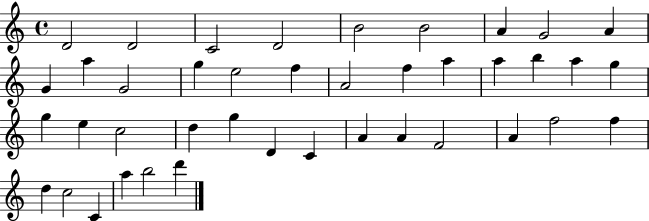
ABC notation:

X:1
T:
M:C
L:1/8
K:C
D4 D4 | C4 D4 | B4 B4 | A2 G4 A2 |
G2 a2 G4 | g2 e4 f2 | A4 f2 a2 | a2 b2 a2 g2 |
g2 e2 c4 | d2 g2 D2 C2 | A2 A2 F4 | A2 f4 f2 |
d2 c4 C2 | a2 b4 d'2 |]